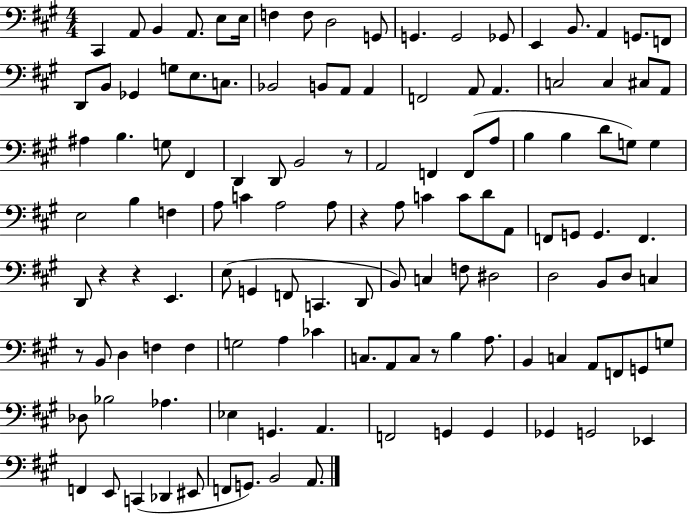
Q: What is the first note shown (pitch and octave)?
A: C#2